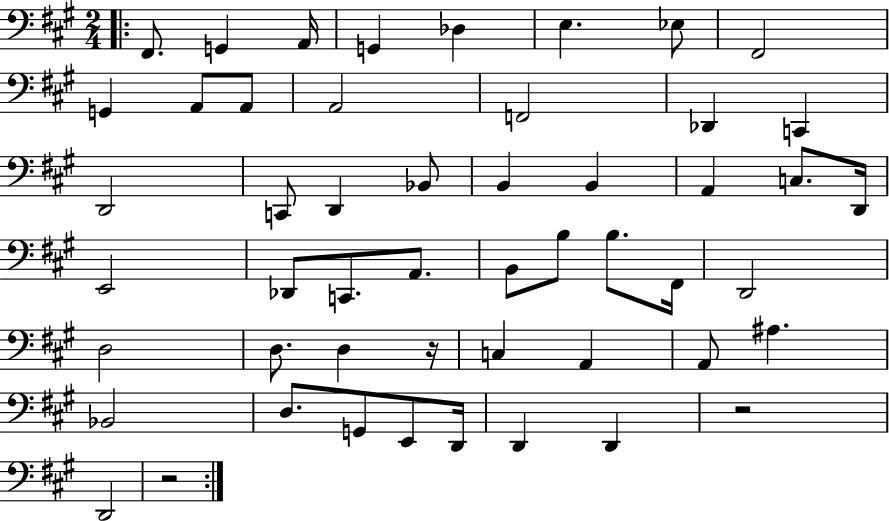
{
  \clef bass
  \numericTimeSignature
  \time 2/4
  \key a \major
  \repeat volta 2 { \bar ".|:" fis,8. g,4 a,16 | g,4 des4 | e4. ees8 | fis,2 | \break g,4 a,8 a,8 | a,2 | f,2 | des,4 c,4 | \break d,2 | c,8 d,4 bes,8 | b,4 b,4 | a,4 c8. d,16 | \break e,2 | des,8 c,8. a,8. | b,8 b8 b8. fis,16 | d,2 | \break d2 | d8. d4 r16 | c4 a,4 | a,8 ais4. | \break bes,2 | d8. g,8 e,8 d,16 | d,4 d,4 | r2 | \break d,2 | r2 | }
}